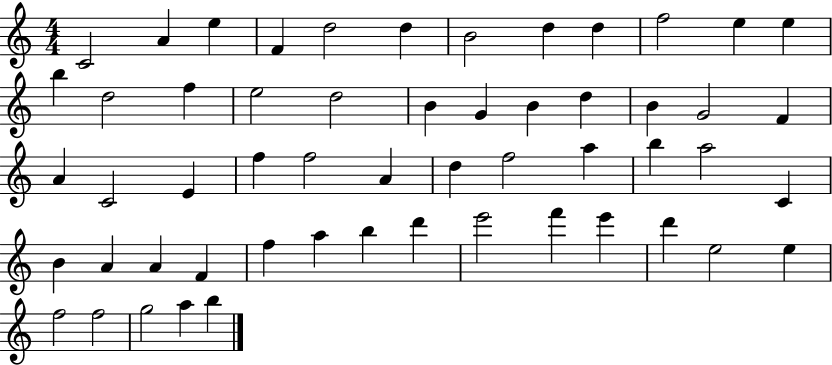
C4/h A4/q E5/q F4/q D5/h D5/q B4/h D5/q D5/q F5/h E5/q E5/q B5/q D5/h F5/q E5/h D5/h B4/q G4/q B4/q D5/q B4/q G4/h F4/q A4/q C4/h E4/q F5/q F5/h A4/q D5/q F5/h A5/q B5/q A5/h C4/q B4/q A4/q A4/q F4/q F5/q A5/q B5/q D6/q E6/h F6/q E6/q D6/q E5/h E5/q F5/h F5/h G5/h A5/q B5/q